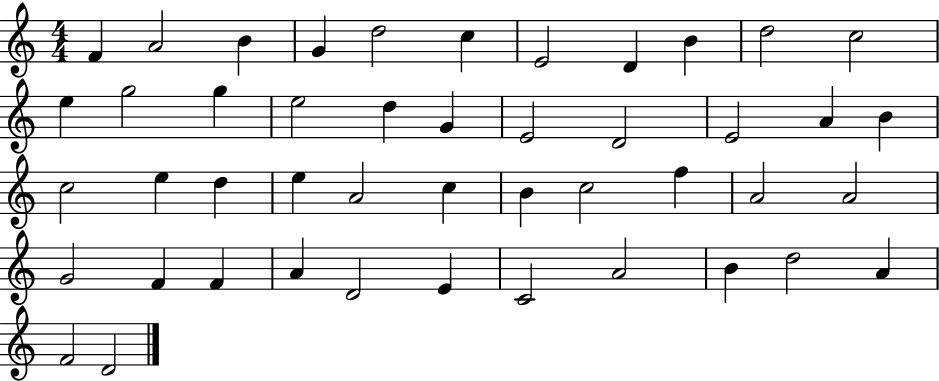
X:1
T:
M:4/4
L:1/8
K:C
F2 A4 B2 | G2 d4 c2 | E4 D2 B2 | d4 c4 |
e2 g4 g2 | e4 d2 G2 | E4 D4 | E4 A2 B2 |
c4 e2 d2 | e2 A4 c2 | B2 c4 f2 | A4 A4 |
G4 F2 F2 | A2 D4 E2 | C4 A4 | B2 d4 A2 |
F4 D4 |]